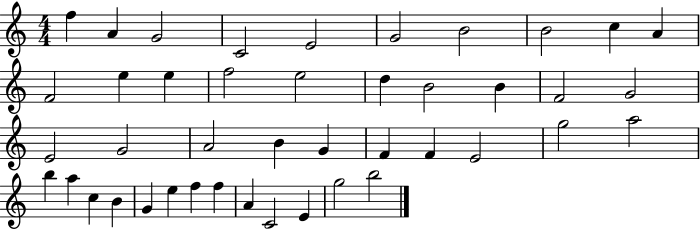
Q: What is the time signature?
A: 4/4